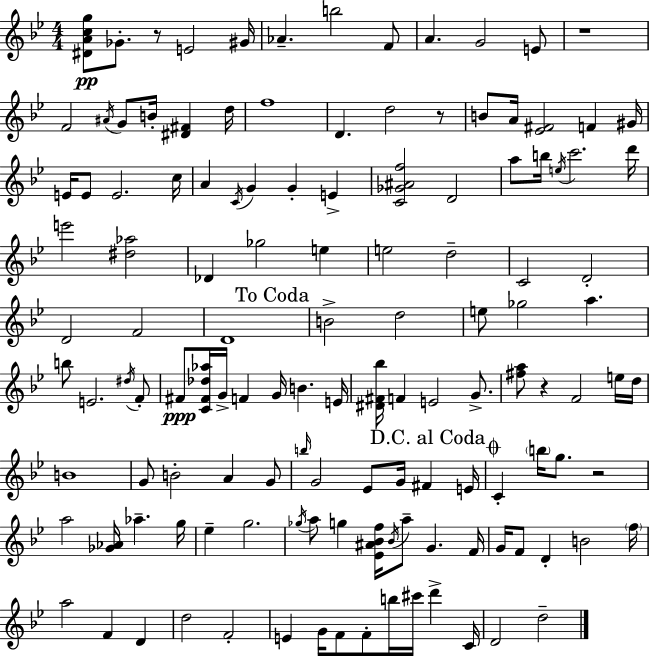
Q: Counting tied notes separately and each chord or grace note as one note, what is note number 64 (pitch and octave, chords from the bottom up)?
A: G4